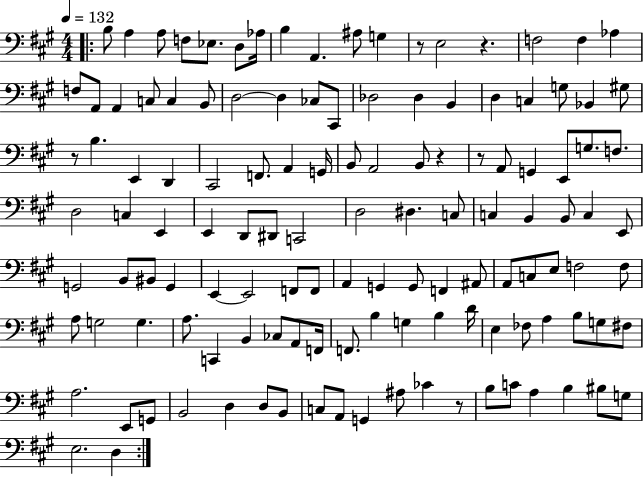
X:1
T:
M:4/4
L:1/8
Q:1/4=132
K:A clef=bass
|: B, A,2 A, =F, _E,3/2 D, _A,/2 | B,2 A,,3 ^A, =G,2 | z E,4 z3 | =F,4 =F,2 _A,2 |
=F, A,, A,,2 =C, =C,2 B,, | D,4- D,2 _C, ^C,, | _D,4 _D,2 B,,2 | D,2 =C,2 =G, _B,,2 ^G, |
z B,3 E,,2 D,,2 | C,,4 =F,,3/2 A,,2 =G,,/2 | B,, A,,4 B,, z2 | z A,, =G,,2 E,, =G,3/2 =F,3/2 |
D,4 =C,2 E,,2 | E,,2 D,, ^D,, =C,,4 | D,4 ^D,3 =C, | =C,2 B,,2 B,, =C,2 E,, |
=G,,4 B,, ^B,, =G,,2 | E,,2- E,,4 =F,, =F,, | A,,2 =G,,2 =G,, =F,,2 ^A,, | A,, =C, E, =F,4 =F, |
A, =G,4 =G,3 | A,3/2 =C,,2 B,,2 _C, A,, =F,,/2 | =F,,3/2 B,2 =G,2 B,2 D/2 | E,2 _F, A,2 B, =G, ^F, |
A,6 E,, =G,, | B,,4 D,2 D, B,, | =C, A,, =G,,2 ^A, _C2 z | B, =C A,2 B,2 ^B, =G, |
E,6 D,2 :|